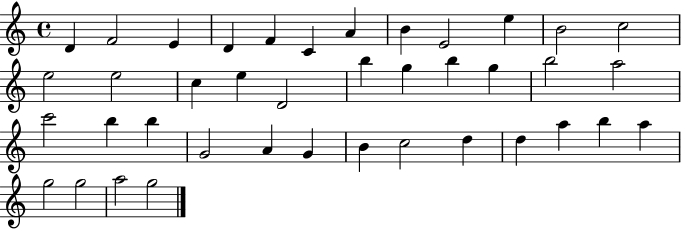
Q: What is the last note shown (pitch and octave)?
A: G5